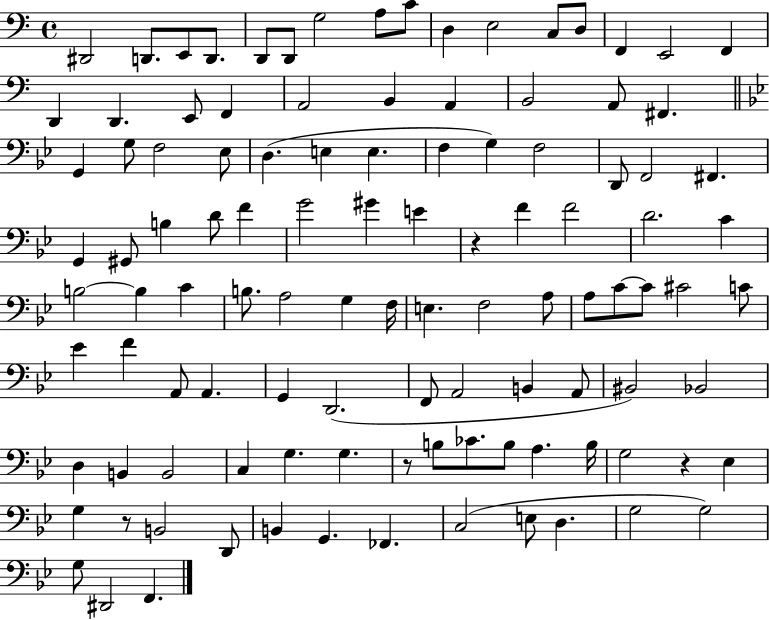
X:1
T:
M:C
L:1/8
K:C clef=bass
^D,,4 =D,,3/2 E,, =D,,3/2 | D,, D,, G,4 A, C | D,2 E,4 C, D, | F,,2 E,,4 F,,2 |
D,,2 D,,3 E,, F,,2 | A,,4 B,,2 A,,2 | B,,4 A,, ^F,,3 ||
K:Bb clef=bass
G,,2 G, F,4 E, | (D,3 =E,2 =E,3 | F,2 G,2) F,4 | D,, F,,4 ^F,,3 |
G,,2 ^G,, =B,2 D F2 | G4 ^G2 =E2 | z2 F2 F4 | D6 C2 |
=B,4- =B,2 C2 | =B,3/2 A,4 G,2 F,/2 | =E,3 F,4 A, | A, C- C ^C4 =C |
E2 F2 A,, A,,3 | G,,2 (D,,6 | F,, A,,4 =B,,2 A,, | ^B,,4) _B,,4 |
D,2 =B,,2 =B,,4 | C,2 G,3 G,3 | z =B, _C3/2 =B, A,3 =B,/2 | G,4 z2 E,2 |
G,2 z =B,,4 D,, | =B,,2 G,,3 _F,,3 | (C,4 =E, D,3 | G,4 G,4) |
G, ^D,,4 F,,3 |]